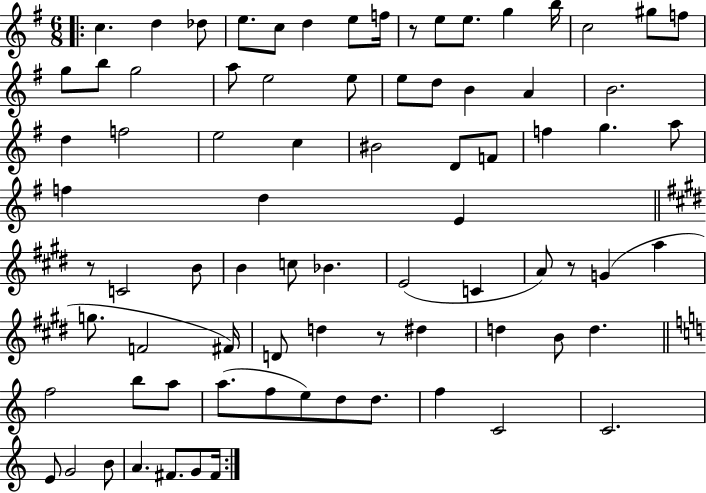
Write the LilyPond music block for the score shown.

{
  \clef treble
  \numericTimeSignature
  \time 6/8
  \key g \major
  \repeat volta 2 { \bar ".|:" c''4. d''4 des''8 | e''8. c''8 d''4 e''8 f''16 | r8 e''8 e''8. g''4 b''16 | c''2 gis''8 f''8 | \break g''8 b''8 g''2 | a''8 e''2 e''8 | e''8 d''8 b'4 a'4 | b'2. | \break d''4 f''2 | e''2 c''4 | bis'2 d'8 f'8 | f''4 g''4. a''8 | \break f''4 d''4 e'4 | \bar "||" \break \key e \major r8 c'2 b'8 | b'4 c''8 bes'4. | e'2( c'4 | a'8) r8 g'4( a''4 | \break g''8. f'2 fis'16) | d'8 d''4 r8 dis''4 | d''4 b'8 d''4. | \bar "||" \break \key a \minor f''2 b''8 a''8 | a''8.( f''8 e''8) d''8 d''8. | f''4 c'2 | c'2. | \break e'8 g'2 b'8 | a'4. fis'8. g'8 fis'16 | }
}